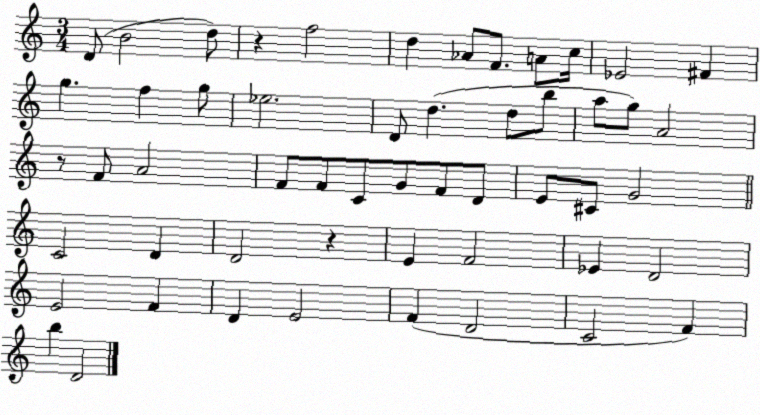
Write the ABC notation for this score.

X:1
T:
M:3/4
L:1/8
K:C
(D B4 d) | z2 f4 | d2 _A F3/2 =A c/2 | _E4 ^F2 |
g3 f2 g | _e6 | D (d3 d b | a g) A4 |
z F A4 | F F C G F D | E ^C G4 ||
K:C
C4 D2 | D4 z2 | E2 F4 | _E2 D4 |
E4 F2 | D2 E4 | (F2 D4 | C4 F2) |
b2 D4 |]